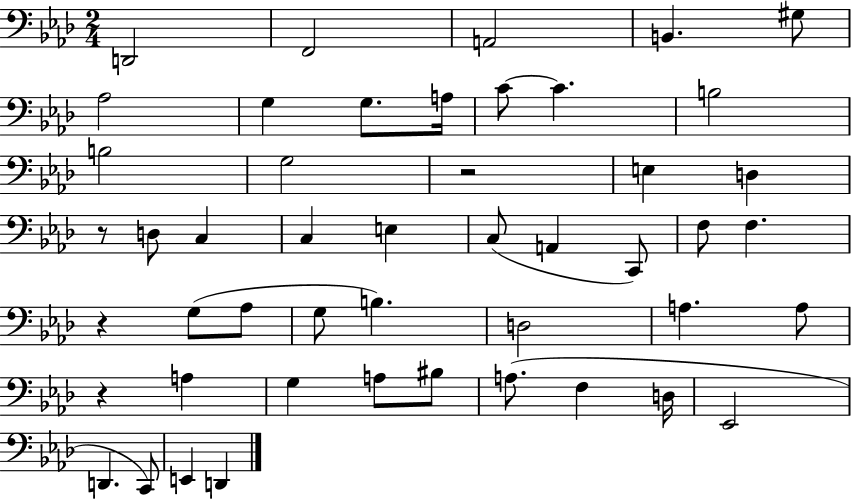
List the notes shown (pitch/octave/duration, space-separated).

D2/h F2/h A2/h B2/q. G#3/e Ab3/h G3/q G3/e. A3/s C4/e C4/q. B3/h B3/h G3/h R/h E3/q D3/q R/e D3/e C3/q C3/q E3/q C3/e A2/q C2/e F3/e F3/q. R/q G3/e Ab3/e G3/e B3/q. D3/h A3/q. A3/e R/q A3/q G3/q A3/e B#3/e A3/e. F3/q D3/s Eb2/h D2/q. C2/e E2/q D2/q